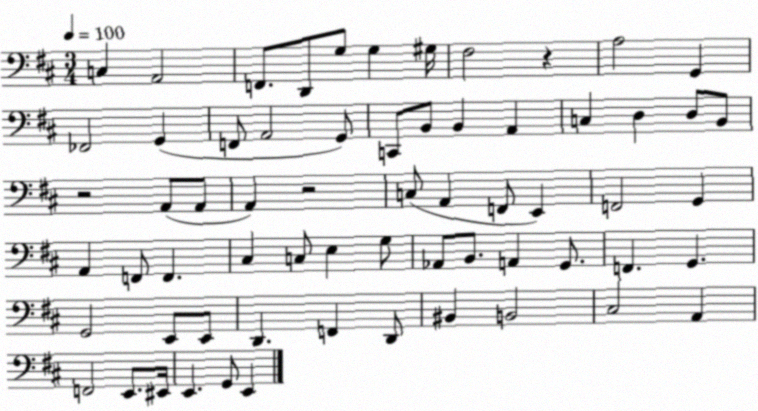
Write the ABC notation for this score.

X:1
T:
M:3/4
L:1/8
Q:1/4=100
K:D clef=bass
=C,2 A,,4 | =F,,3/2 D,, G, G,2 ^G,/2 | F,4 z2 | A,4 G,,2 |
_F,,4 (G,,2 | =F,, A,,4 G,,) | =C,, B,, B,,2 A,,2 | =C,2 D,2 D, B,, |
z4 (A,, A,, | A,,2) z4 | (=C, A,,2 =F,, E,,2) | =F,,4 G,,2 |
A,,2 =F,, =F,,3 | C,2 =C, E,2 G, | _A,, B,,3/2 =A,,2 G,,3/2 | =F,,3 G,,3 |
G,,4 E,, E,, | D,,3 =F,,2 D,, | ^B,,2 =B,,4 | C,4 A,,2 |
=F,,4 E,,3/2 ^E,,/2 | E,,3 G,, E,,2 |]